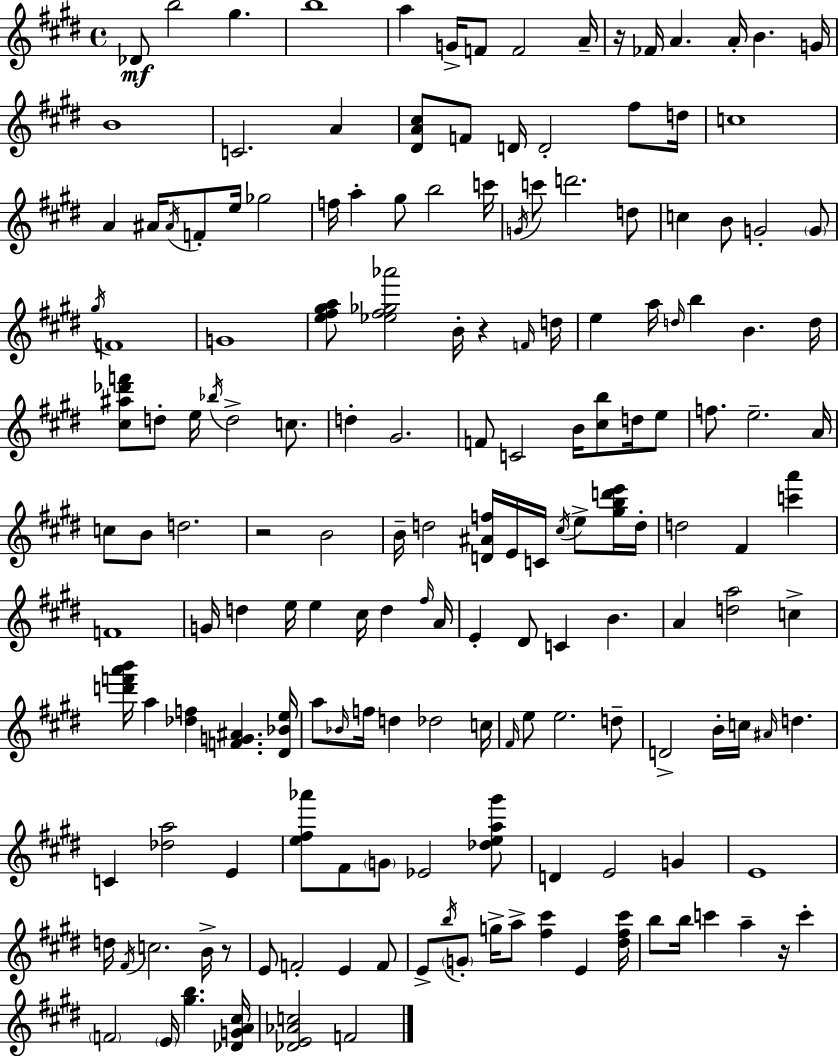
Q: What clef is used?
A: treble